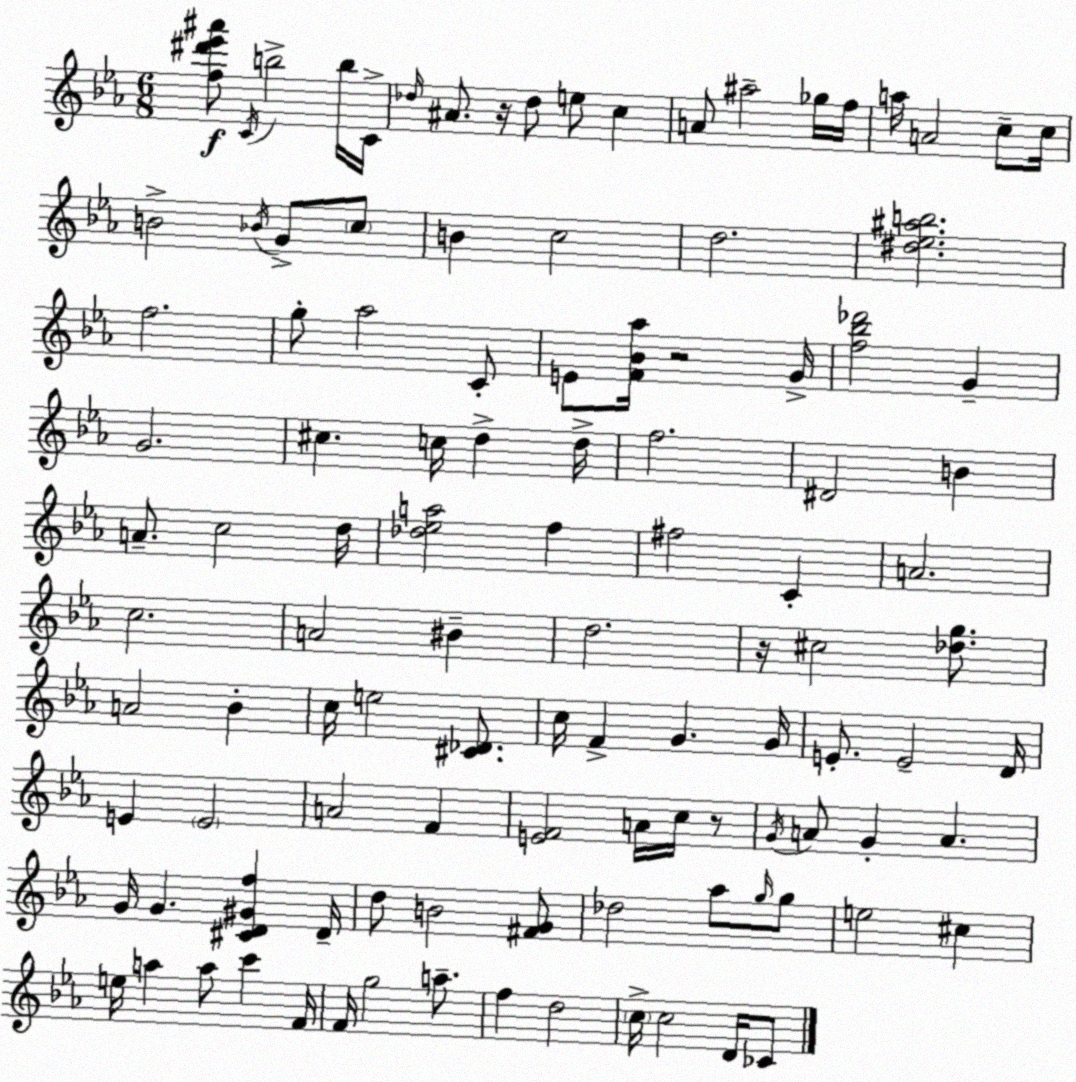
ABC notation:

X:1
T:
M:6/8
L:1/8
K:Eb
!f![f^d'e'^a'] {/C/2} !accent!=b4 =b/2 !accent!C/2 | {_d/2} ^A3/2 z/2 _d =e c2 | =A !tenuto!^a4 _g/2 f/2 | =a/2 =A4 !tenuto!c c/2 |
!accent!=B4 {/_B/2} !accent!G c | =B2 c4 | d6 | [^de^a=b]6 |
f6 | .g a4 .C | =E [FBa]/2 z4 !accent!G/2 | [fb_d']4 !tenuto!G2 |
G6 | ^c3 =c/2 !accent!d2 !accent!d/2 | f6 | ^D4 =B2 |
!tenuto!=A3/2 c4 d/2 | [_de=a]4 f2 | ^f4 .C2 | =A6 |
c6 | =A4 !tenuto!^B2 | d6 | z/2 ^c4 [_dg]3/2 |
=A4 .B2 | c/2 =e4 [^C_D]3/2 | c/2 !accent!F2 G3 G/2 | .=E3/2 !tenuto!=E4 D/2 |
=E2 =E4 | =A4 F2 | [=EF]4 =A/2 c/2 z | {/G/2} =A .G2 =A3 |
G/2 G3 [^CD^Gf]2 !tenuto!D/2 | d =B4 [^FG] | _d4 a {g/2} g | =e4 ^c2 |
=e/2 =a2 =a c'2 F/2 | F/2 g4 !tenuto!=a3/2 | f2 d4 | !accent!c/2 c4 D/2 _C |]